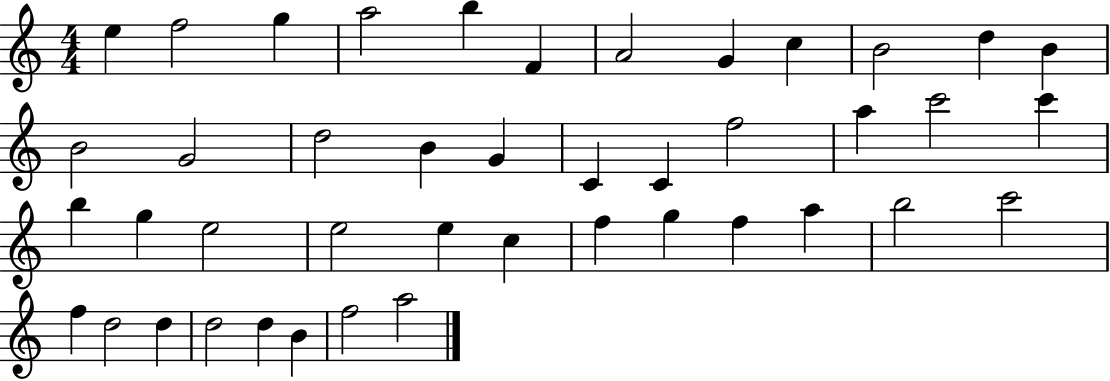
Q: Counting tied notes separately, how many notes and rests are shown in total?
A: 43